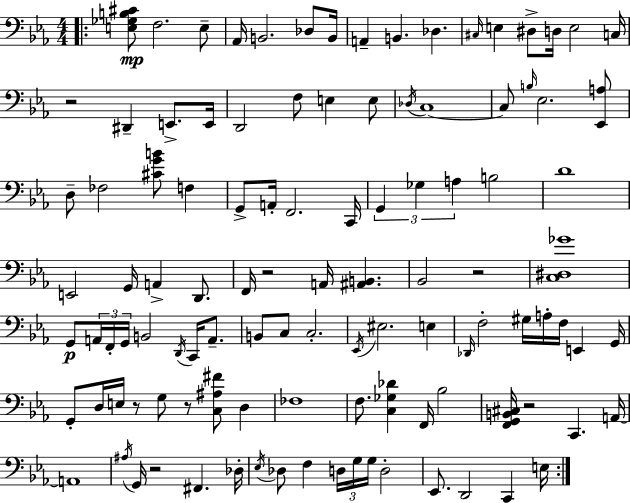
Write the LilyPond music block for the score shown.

{
  \clef bass
  \numericTimeSignature
  \time 4/4
  \key c \minor
  \repeat volta 2 { \bar ".|:" <e ges b cis'>8\mp f2. e8-- | aes,16 b,2. des8 b,16 | a,4-- b,4. des4. | \grace { cis16 } e4 dis8-> d16 e2 c16 | \break r2 dis,4-- e,8.-> e,16 | d,2 f8 e4 e8 | \acciaccatura { des16 } c1~ | c8 \grace { b16 } ees2. <ees, a>8 | \break d8-- fes2 <cis' g' b'>8 f4 | g,8-> a,16-. f,2. c,16 | \tuplet 3/2 { g,4 ges4 a4 } b2 | d'1 | \break e,2 g,16 a,4-> d,8. | f,16 r2 a,16 <ais, b,>4. | bes,2 r2 | <c dis ges'>1 | \break g,8\p \tuplet 3/2 { a,16 f,16-. g,16 } b,2 \acciaccatura { d,16 } c,16 a,8.-- | b,8 c8 c2.-. | \acciaccatura { ees,16 } eis2. e4 | \grace { des,16 } f2-. gis16 a16-. f16 e,4 g,16 | \break g,8-. d16 e16 r8 g8 r8 <c ais fis'>8 d4 | fes1 | f8. <c ges des'>4 f,16 bes2 | <f, g, b, cis>16 r2 c,4. a,16~ | \break a,1 | \acciaccatura { ais16 } g,16 r2 fis,4. des16-. | \acciaccatura { ees16 } des8 f4 \tuplet 3/2 { d16 g16 g16 } d2-. | ees,8. d,2 c,4 e16 | \break }
}